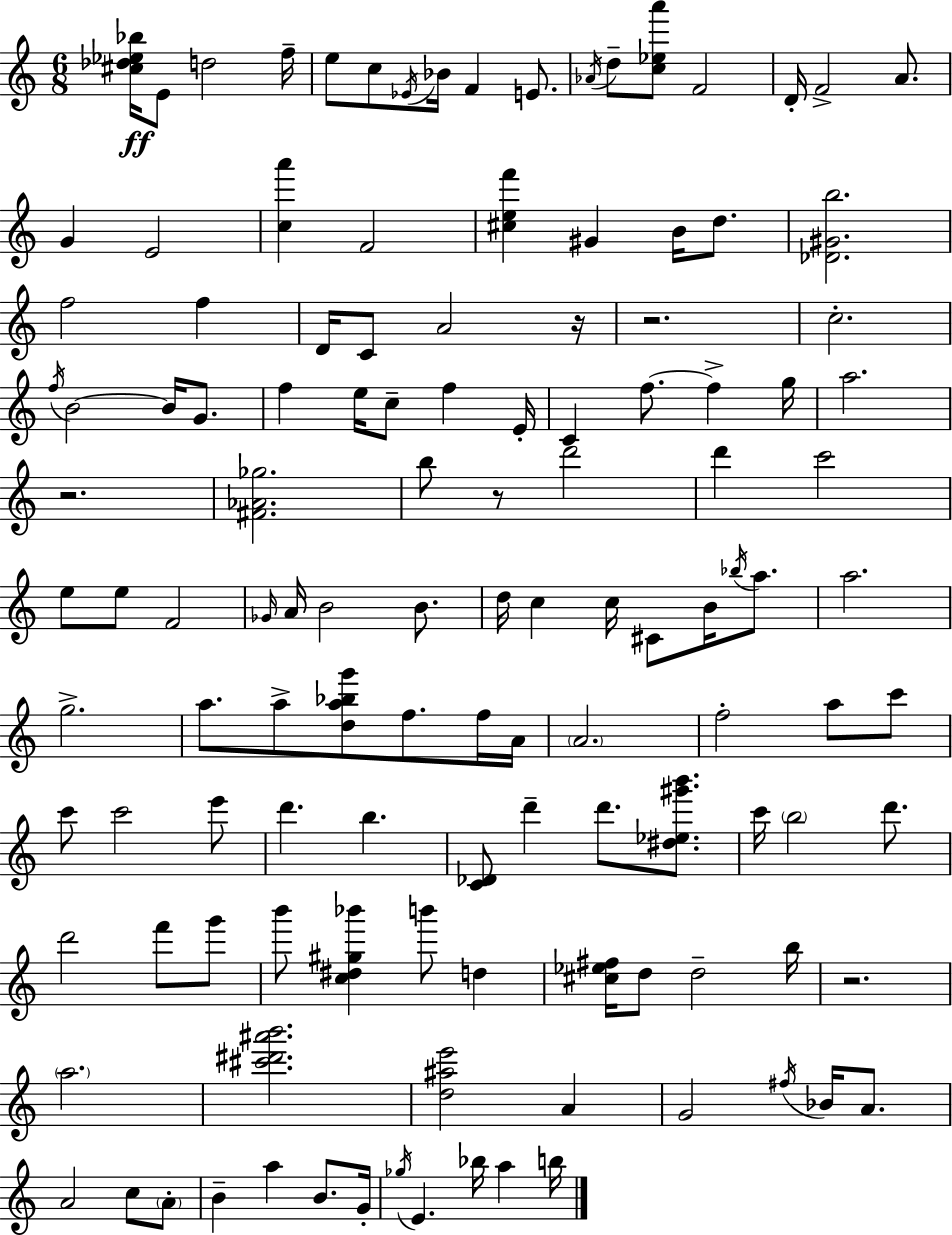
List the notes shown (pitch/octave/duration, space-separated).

[C#5,Db5,Eb5,Bb5]/s E4/e D5/h F5/s E5/e C5/e {Eb4/s} Bb4/s F4/q E4/e. {Ab4/s} D5/e [C5,Eb5,A6]/e F4/h D4/s F4/h A4/e. G4/q E4/h [C5,A6]/q F4/h [C#5,E5,F6]/q G#4/q B4/s D5/e. [Db4,G#4,B5]/h. F5/h F5/q D4/s C4/e A4/h R/s R/h. C5/h. {F5/s} B4/h B4/s G4/e. F5/q E5/s C5/e F5/q E4/s C4/q F5/e. F5/q G5/s A5/h. R/h. [F#4,Ab4,Gb5]/h. B5/e R/e D6/h D6/q C6/h E5/e E5/e F4/h {Gb4/s} A4/s B4/h B4/e. D5/s C5/q C5/s C#4/e B4/s {Bb5/s} A5/e. A5/h. G5/h. A5/e. A5/e [D5,A5,Bb5,G6]/e F5/e. F5/s A4/s A4/h. F5/h A5/e C6/e C6/e C6/h E6/e D6/q. B5/q. [C4,Db4]/e D6/q D6/e. [D#5,Eb5,G#6,B6]/e. C6/s B5/h D6/e. D6/h F6/e G6/e B6/e [C5,D#5,G#5,Bb6]/q B6/e D5/q [C#5,Eb5,F#5]/s D5/e D5/h B5/s R/h. A5/h. [C#6,D#6,A#6,B6]/h. [D5,A#5,E6]/h A4/q G4/h {F#5/s} Bb4/s A4/e. A4/h C5/e A4/e B4/q A5/q B4/e. G4/s {Gb5/s} E4/q. Bb5/s A5/q B5/s